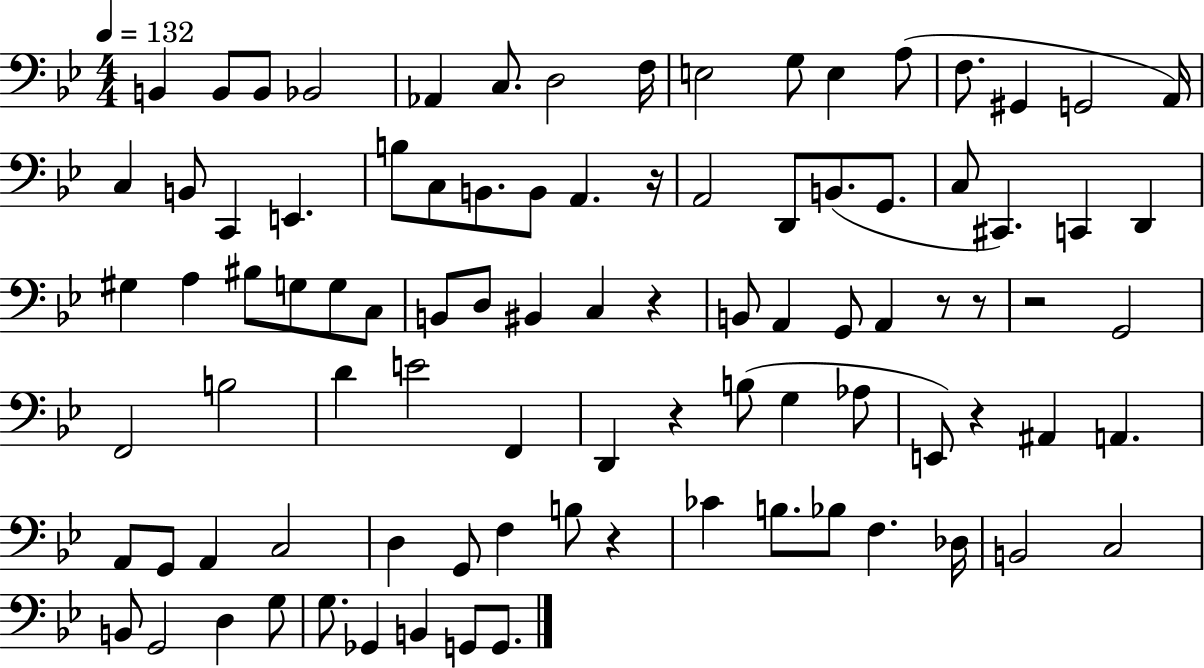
{
  \clef bass
  \numericTimeSignature
  \time 4/4
  \key bes \major
  \tempo 4 = 132
  b,4 b,8 b,8 bes,2 | aes,4 c8. d2 f16 | e2 g8 e4 a8( | f8. gis,4 g,2 a,16) | \break c4 b,8 c,4 e,4. | b8 c8 b,8. b,8 a,4. r16 | a,2 d,8 b,8.( g,8. | c8 cis,4.) c,4 d,4 | \break gis4 a4 bis8 g8 g8 c8 | b,8 d8 bis,4 c4 r4 | b,8 a,4 g,8 a,4 r8 r8 | r2 g,2 | \break f,2 b2 | d'4 e'2 f,4 | d,4 r4 b8( g4 aes8 | e,8) r4 ais,4 a,4. | \break a,8 g,8 a,4 c2 | d4 g,8 f4 b8 r4 | ces'4 b8. bes8 f4. des16 | b,2 c2 | \break b,8 g,2 d4 g8 | g8. ges,4 b,4 g,8 g,8. | \bar "|."
}